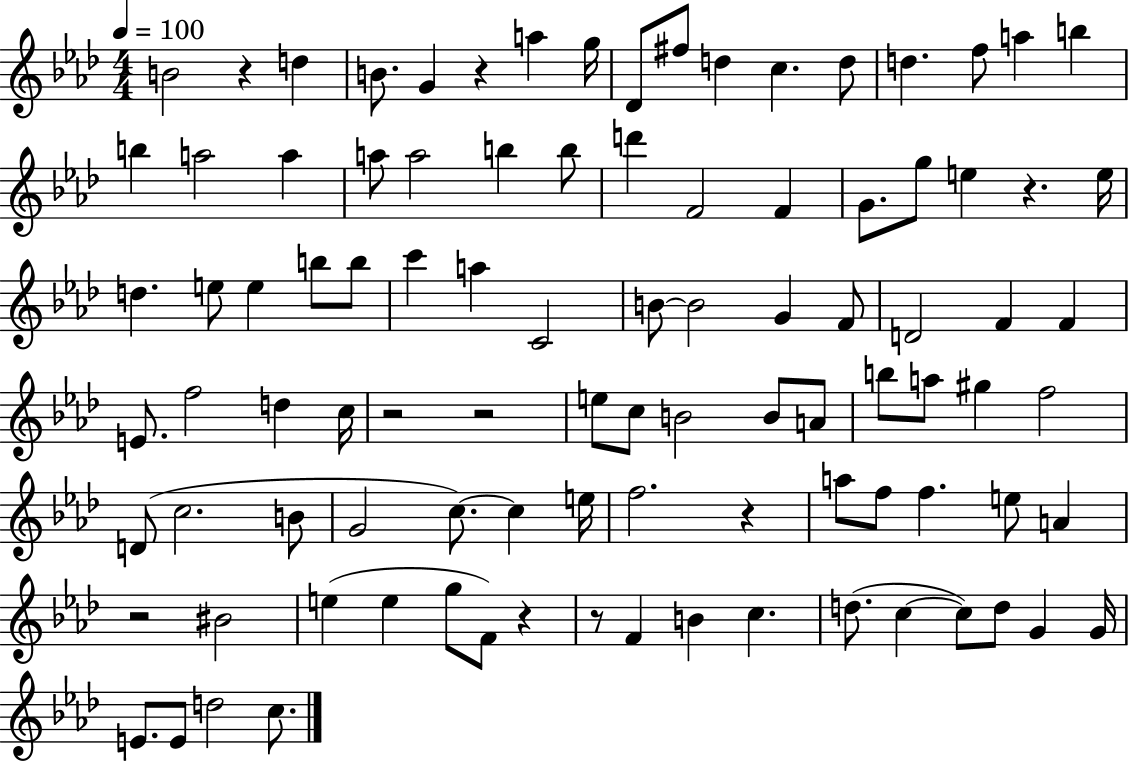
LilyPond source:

{
  \clef treble
  \numericTimeSignature
  \time 4/4
  \key aes \major
  \tempo 4 = 100
  b'2 r4 d''4 | b'8. g'4 r4 a''4 g''16 | des'8 fis''8 d''4 c''4. d''8 | d''4. f''8 a''4 b''4 | \break b''4 a''2 a''4 | a''8 a''2 b''4 b''8 | d'''4 f'2 f'4 | g'8. g''8 e''4 r4. e''16 | \break d''4. e''8 e''4 b''8 b''8 | c'''4 a''4 c'2 | b'8~ b'2 g'4 f'8 | d'2 f'4 f'4 | \break e'8. f''2 d''4 c''16 | r2 r2 | e''8 c''8 b'2 b'8 a'8 | b''8 a''8 gis''4 f''2 | \break d'8( c''2. b'8 | g'2 c''8.~) c''4 e''16 | f''2. r4 | a''8 f''8 f''4. e''8 a'4 | \break r2 bis'2 | e''4( e''4 g''8 f'8) r4 | r8 f'4 b'4 c''4. | d''8.( c''4~ c''8) d''8 g'4 g'16 | \break e'8. e'8 d''2 c''8. | \bar "|."
}